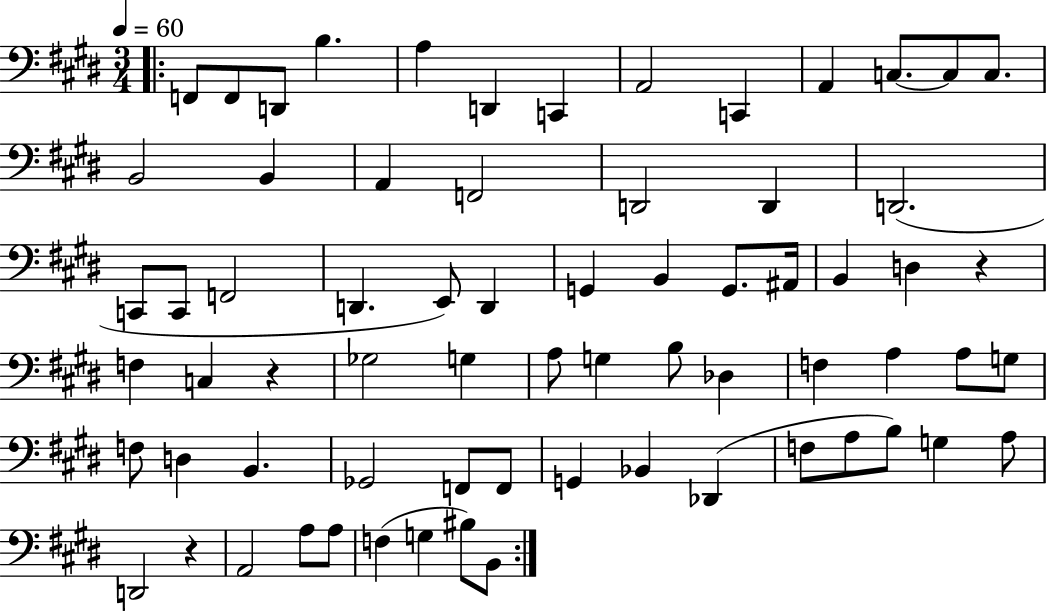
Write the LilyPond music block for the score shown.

{
  \clef bass
  \numericTimeSignature
  \time 3/4
  \key e \major
  \tempo 4 = 60
  \repeat volta 2 { \bar ".|:" f,8 f,8 d,8 b4. | a4 d,4 c,4 | a,2 c,4 | a,4 c8.~ c8 c8. | \break b,2 b,4 | a,4 f,2 | d,2 d,4 | d,2.( | \break c,8 c,8 f,2 | d,4. e,8) d,4 | g,4 b,4 g,8. ais,16 | b,4 d4 r4 | \break f4 c4 r4 | ges2 g4 | a8 g4 b8 des4 | f4 a4 a8 g8 | \break f8 d4 b,4. | ges,2 f,8 f,8 | g,4 bes,4 des,4( | f8 a8 b8) g4 a8 | \break d,2 r4 | a,2 a8 a8 | f4( g4 bis8) b,8 | }
}